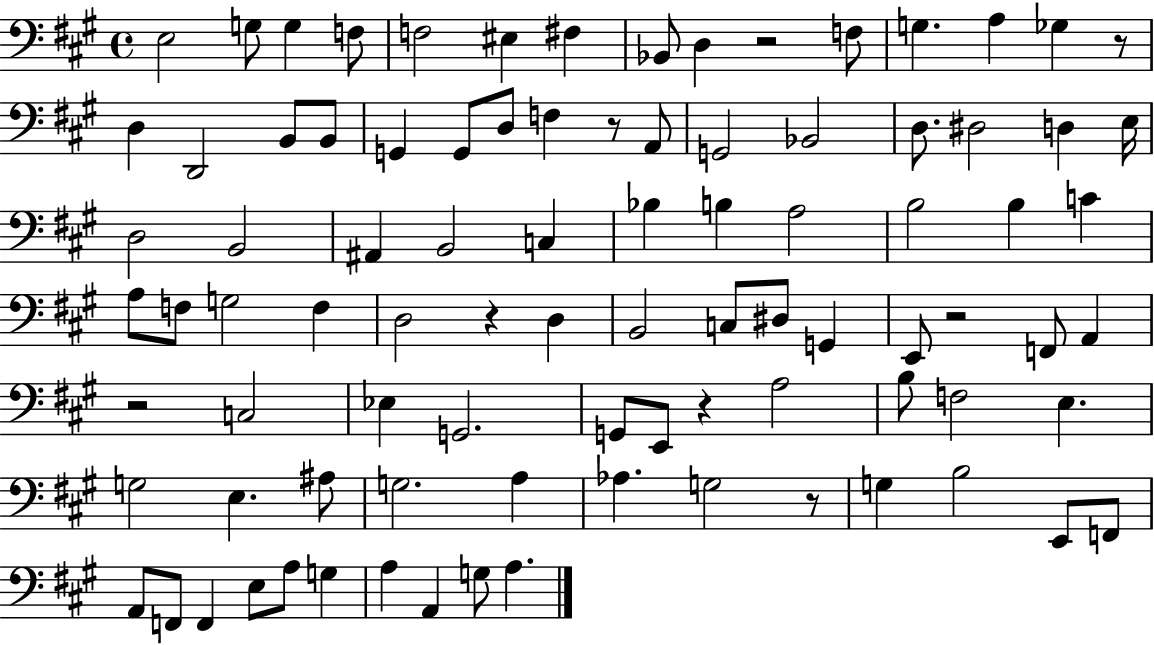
X:1
T:
M:C
L:1/8
K:A clef=bass
E,4 =G, =G,2 =F, | =F,4 ^E,2 ^F,2 | _B,, D,2 z4 =F, | =G,3 A,2 _G,2 z |
D,2 D,,4 B,, B,, | =G,,2 =G,, D, =F,2 z A,, | =G,,4 _B,,4 | D,3/2 ^D,4 =D,2 E,/2 |
D,4 B,,4 | ^A,,2 B,,4 =C,2 | _B,2 =B,2 A,4 | B,4 B,2 =C2 |
A, =F, =G,4 =F,2 | D,4 z2 D,2 | B,,4 =C, ^D, =G,,2 | E,, z4 =F,, A,,2 |
z4 =C,4 | _E,2 =G,,6 | =G,, E,, z2 A,4 | B, =F,4 E,3 |
=G,4 E,3 ^A, | =G,6 A,2 | _A,3 =G,4 z | =G,2 B,4 E,, =F,, |
A,, =F,, =F,,2 E, A, =G,2 | A,2 A,,2 =G, A,3 |]